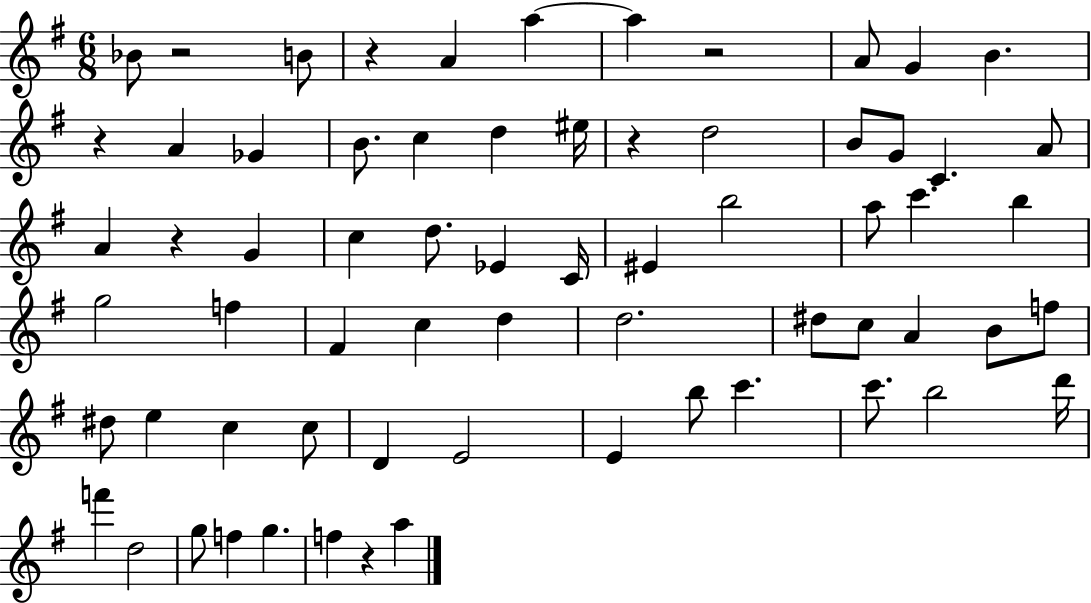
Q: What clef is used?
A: treble